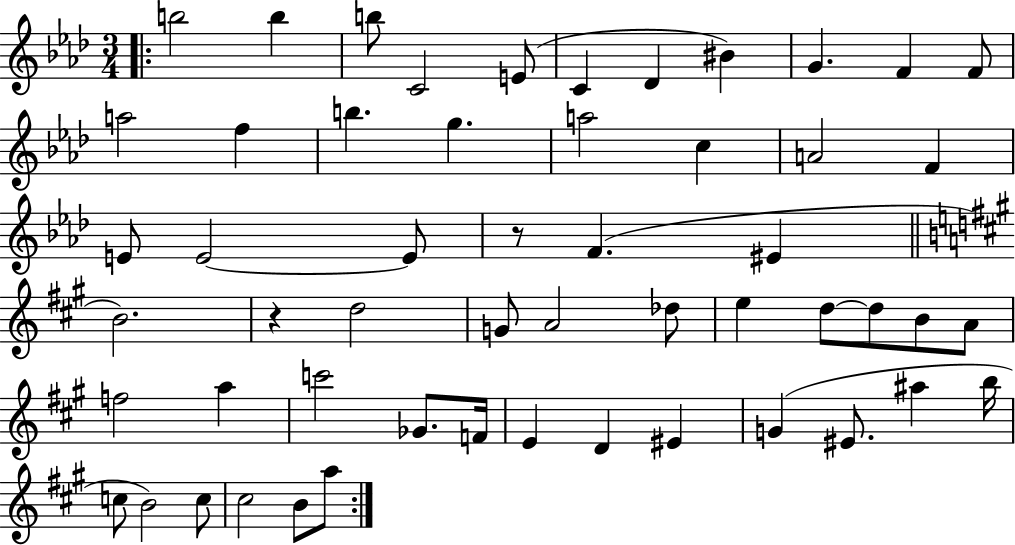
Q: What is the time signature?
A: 3/4